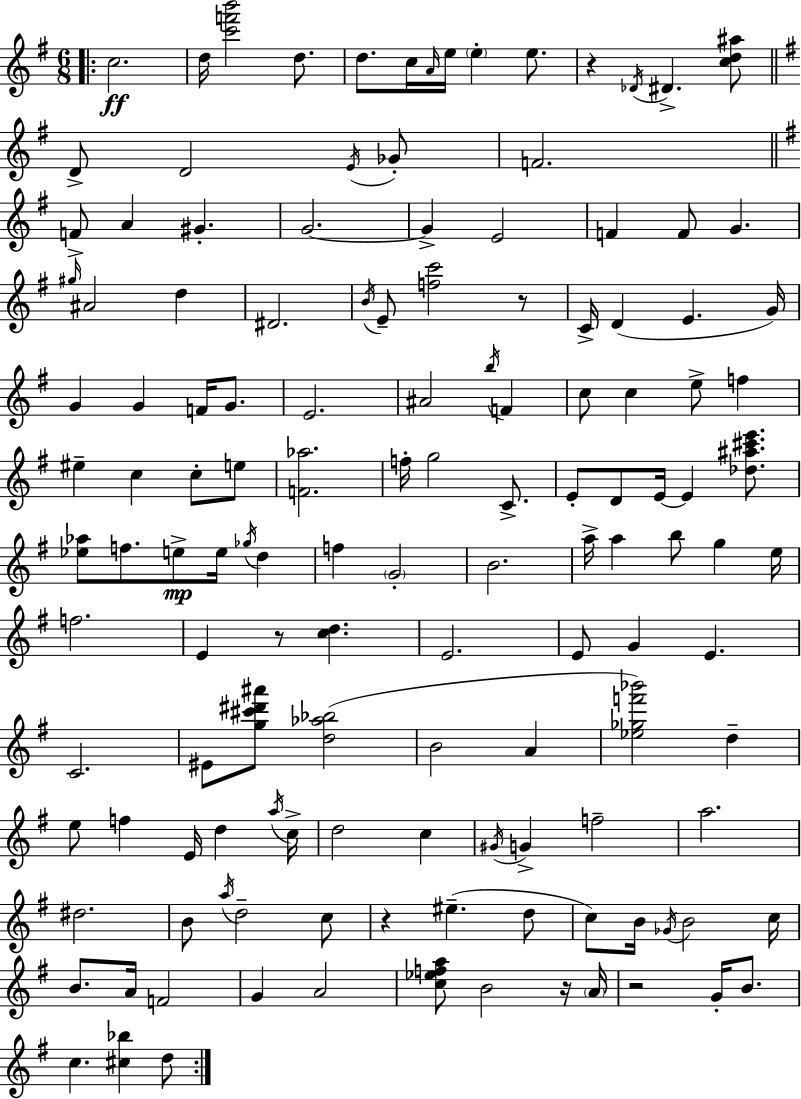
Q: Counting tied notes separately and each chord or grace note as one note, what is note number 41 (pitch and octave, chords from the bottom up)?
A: F4